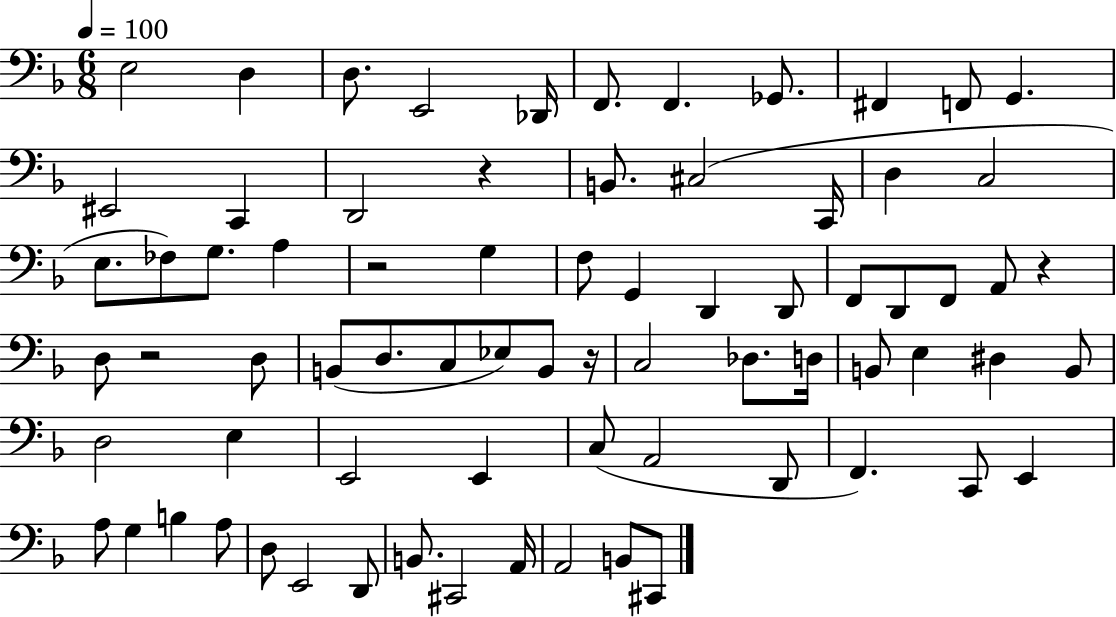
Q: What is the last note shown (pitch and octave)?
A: C#2